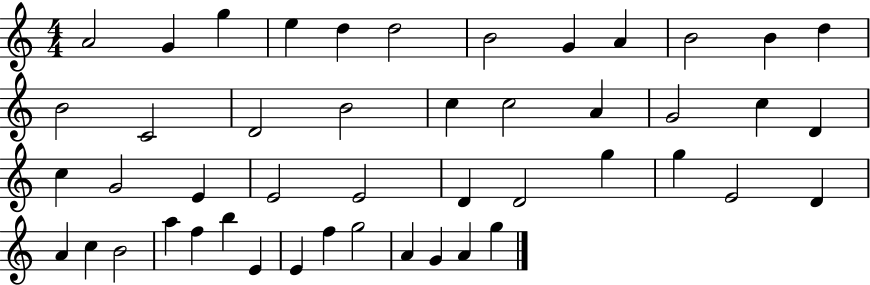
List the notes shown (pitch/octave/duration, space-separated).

A4/h G4/q G5/q E5/q D5/q D5/h B4/h G4/q A4/q B4/h B4/q D5/q B4/h C4/h D4/h B4/h C5/q C5/h A4/q G4/h C5/q D4/q C5/q G4/h E4/q E4/h E4/h D4/q D4/h G5/q G5/q E4/h D4/q A4/q C5/q B4/h A5/q F5/q B5/q E4/q E4/q F5/q G5/h A4/q G4/q A4/q G5/q